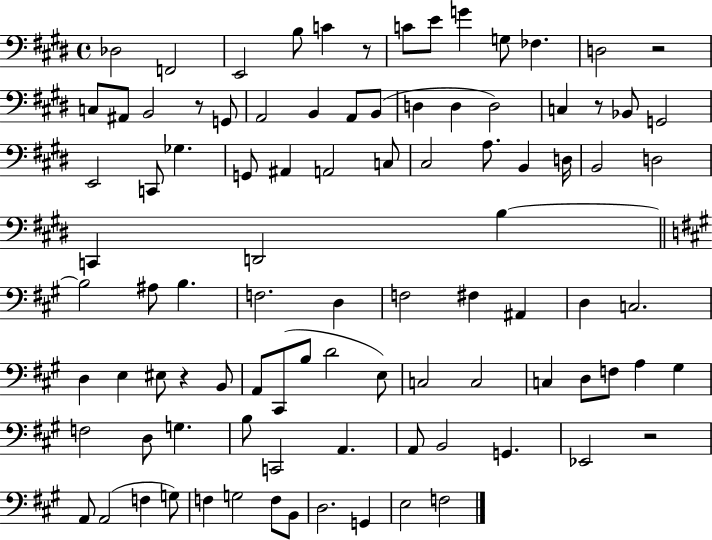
X:1
T:
M:C
L:1/8
K:E clef=bass
_D,4 =F,,4 | E,,4 B, =C2 z | =C E =G2 =G, _F,3 | =D,4 z4 |
=C, ^A,, B,,4 z =G,, | A,,4 B,,2 A,, (B,, | =D,2 =D,2 =D,4) | =C,2 z _B,, =G,,4 |
E,,4 =C,, _G,3 | =G,, ^A,,2 =A,,4 =C, | C,4 A,3/2 B,,2 =D,/2 | B,,4 =D,4 |
=C,,2 =D,,4 B,2- ||
K:A clef=bass
B,4 ^A, B,3 | =F,6 D,2 | =F,4 ^F,2 ^A,,2 | D,2 =C,6 |
D,2 E,2 ^E, z2 B,, | A,, (C,, B, D4 E,) | =C,4 =C,4 | =C,2 D, =F, A,2 G,2 |
=F,4 D, =G,3 | B, =C,,4 A,,3 | A,, B,,4 =G,,3 | _E,,4 z4 |
A,, (A,,4 =F,2 =G,) | =F,2 =G,4 =F, B,, | D,6 =G,,2 | E,4 =F,4 |]